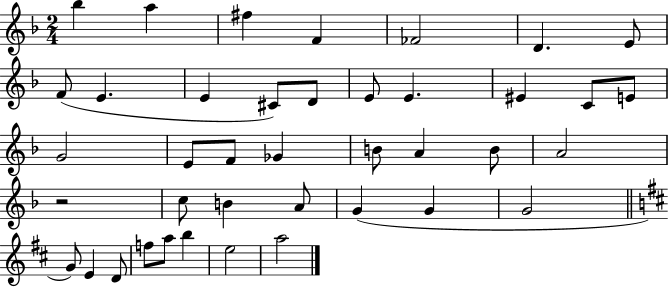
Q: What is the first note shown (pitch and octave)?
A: Bb5